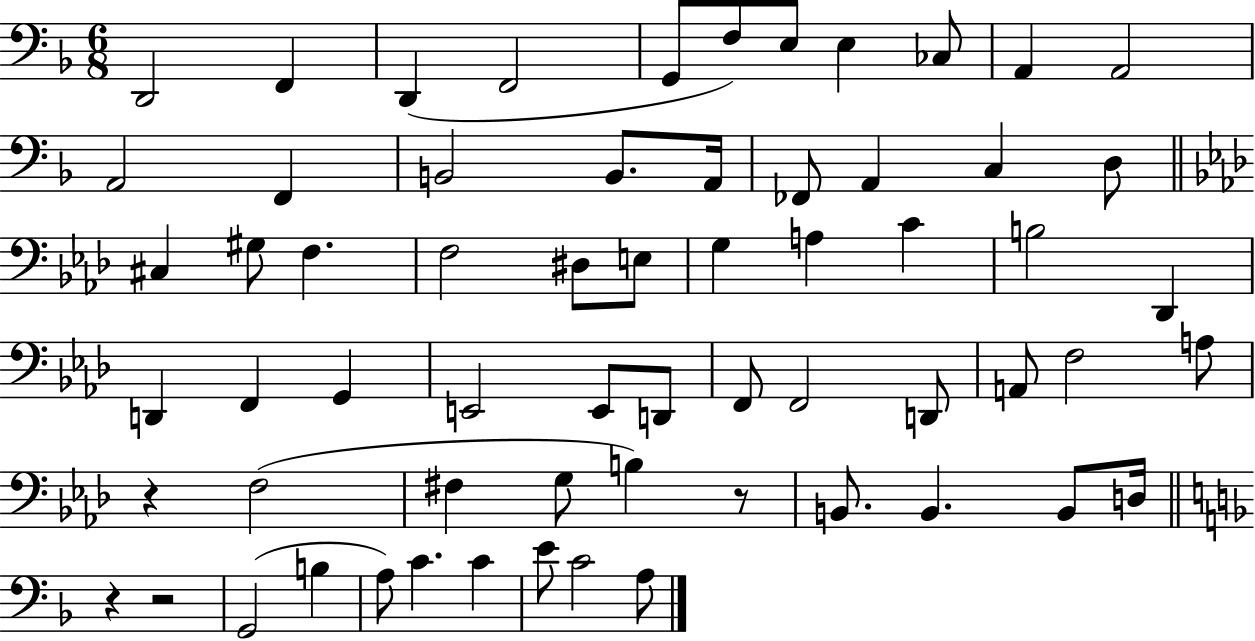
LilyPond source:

{
  \clef bass
  \numericTimeSignature
  \time 6/8
  \key f \major
  d,2 f,4 | d,4( f,2 | g,8 f8) e8 e4 ces8 | a,4 a,2 | \break a,2 f,4 | b,2 b,8. a,16 | fes,8 a,4 c4 d8 | \bar "||" \break \key f \minor cis4 gis8 f4. | f2 dis8 e8 | g4 a4 c'4 | b2 des,4 | \break d,4 f,4 g,4 | e,2 e,8 d,8 | f,8 f,2 d,8 | a,8 f2 a8 | \break r4 f2( | fis4 g8 b4) r8 | b,8. b,4. b,8 d16 | \bar "||" \break \key d \minor r4 r2 | g,2( b4 | a8) c'4. c'4 | e'8 c'2 a8 | \break \bar "|."
}